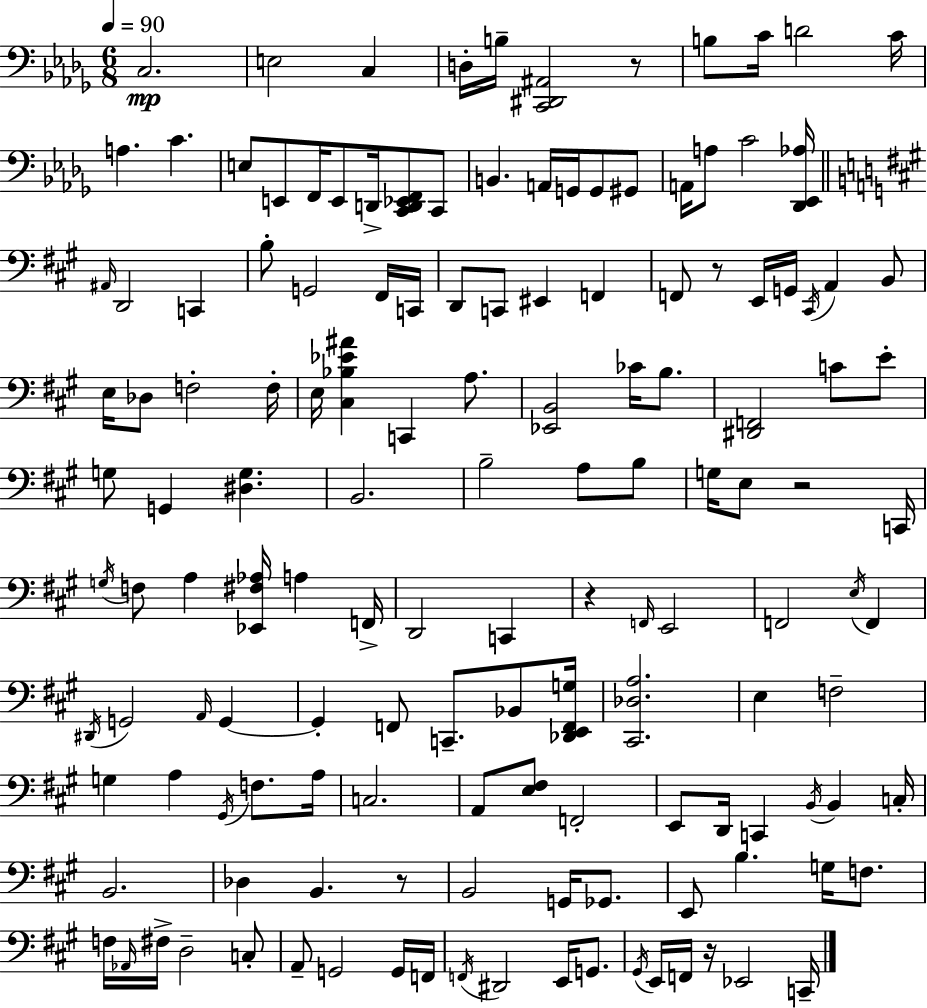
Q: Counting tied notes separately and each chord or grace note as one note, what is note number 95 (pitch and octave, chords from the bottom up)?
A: G3